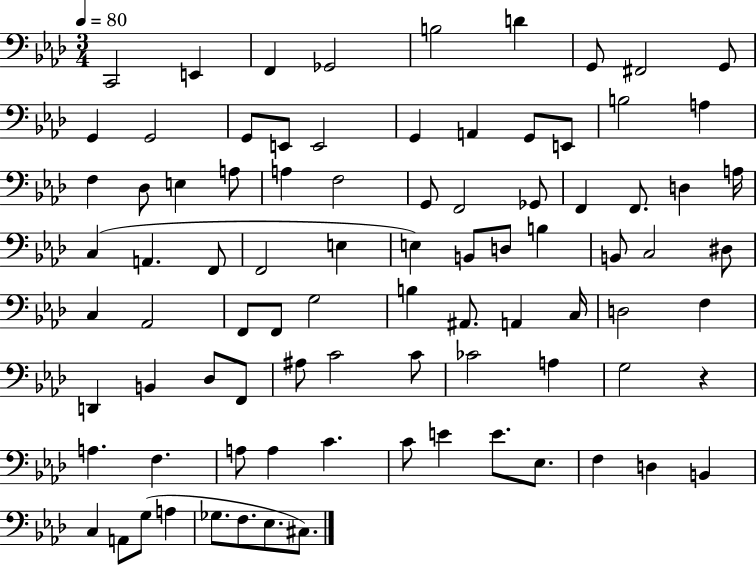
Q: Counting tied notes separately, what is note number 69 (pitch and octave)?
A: A3